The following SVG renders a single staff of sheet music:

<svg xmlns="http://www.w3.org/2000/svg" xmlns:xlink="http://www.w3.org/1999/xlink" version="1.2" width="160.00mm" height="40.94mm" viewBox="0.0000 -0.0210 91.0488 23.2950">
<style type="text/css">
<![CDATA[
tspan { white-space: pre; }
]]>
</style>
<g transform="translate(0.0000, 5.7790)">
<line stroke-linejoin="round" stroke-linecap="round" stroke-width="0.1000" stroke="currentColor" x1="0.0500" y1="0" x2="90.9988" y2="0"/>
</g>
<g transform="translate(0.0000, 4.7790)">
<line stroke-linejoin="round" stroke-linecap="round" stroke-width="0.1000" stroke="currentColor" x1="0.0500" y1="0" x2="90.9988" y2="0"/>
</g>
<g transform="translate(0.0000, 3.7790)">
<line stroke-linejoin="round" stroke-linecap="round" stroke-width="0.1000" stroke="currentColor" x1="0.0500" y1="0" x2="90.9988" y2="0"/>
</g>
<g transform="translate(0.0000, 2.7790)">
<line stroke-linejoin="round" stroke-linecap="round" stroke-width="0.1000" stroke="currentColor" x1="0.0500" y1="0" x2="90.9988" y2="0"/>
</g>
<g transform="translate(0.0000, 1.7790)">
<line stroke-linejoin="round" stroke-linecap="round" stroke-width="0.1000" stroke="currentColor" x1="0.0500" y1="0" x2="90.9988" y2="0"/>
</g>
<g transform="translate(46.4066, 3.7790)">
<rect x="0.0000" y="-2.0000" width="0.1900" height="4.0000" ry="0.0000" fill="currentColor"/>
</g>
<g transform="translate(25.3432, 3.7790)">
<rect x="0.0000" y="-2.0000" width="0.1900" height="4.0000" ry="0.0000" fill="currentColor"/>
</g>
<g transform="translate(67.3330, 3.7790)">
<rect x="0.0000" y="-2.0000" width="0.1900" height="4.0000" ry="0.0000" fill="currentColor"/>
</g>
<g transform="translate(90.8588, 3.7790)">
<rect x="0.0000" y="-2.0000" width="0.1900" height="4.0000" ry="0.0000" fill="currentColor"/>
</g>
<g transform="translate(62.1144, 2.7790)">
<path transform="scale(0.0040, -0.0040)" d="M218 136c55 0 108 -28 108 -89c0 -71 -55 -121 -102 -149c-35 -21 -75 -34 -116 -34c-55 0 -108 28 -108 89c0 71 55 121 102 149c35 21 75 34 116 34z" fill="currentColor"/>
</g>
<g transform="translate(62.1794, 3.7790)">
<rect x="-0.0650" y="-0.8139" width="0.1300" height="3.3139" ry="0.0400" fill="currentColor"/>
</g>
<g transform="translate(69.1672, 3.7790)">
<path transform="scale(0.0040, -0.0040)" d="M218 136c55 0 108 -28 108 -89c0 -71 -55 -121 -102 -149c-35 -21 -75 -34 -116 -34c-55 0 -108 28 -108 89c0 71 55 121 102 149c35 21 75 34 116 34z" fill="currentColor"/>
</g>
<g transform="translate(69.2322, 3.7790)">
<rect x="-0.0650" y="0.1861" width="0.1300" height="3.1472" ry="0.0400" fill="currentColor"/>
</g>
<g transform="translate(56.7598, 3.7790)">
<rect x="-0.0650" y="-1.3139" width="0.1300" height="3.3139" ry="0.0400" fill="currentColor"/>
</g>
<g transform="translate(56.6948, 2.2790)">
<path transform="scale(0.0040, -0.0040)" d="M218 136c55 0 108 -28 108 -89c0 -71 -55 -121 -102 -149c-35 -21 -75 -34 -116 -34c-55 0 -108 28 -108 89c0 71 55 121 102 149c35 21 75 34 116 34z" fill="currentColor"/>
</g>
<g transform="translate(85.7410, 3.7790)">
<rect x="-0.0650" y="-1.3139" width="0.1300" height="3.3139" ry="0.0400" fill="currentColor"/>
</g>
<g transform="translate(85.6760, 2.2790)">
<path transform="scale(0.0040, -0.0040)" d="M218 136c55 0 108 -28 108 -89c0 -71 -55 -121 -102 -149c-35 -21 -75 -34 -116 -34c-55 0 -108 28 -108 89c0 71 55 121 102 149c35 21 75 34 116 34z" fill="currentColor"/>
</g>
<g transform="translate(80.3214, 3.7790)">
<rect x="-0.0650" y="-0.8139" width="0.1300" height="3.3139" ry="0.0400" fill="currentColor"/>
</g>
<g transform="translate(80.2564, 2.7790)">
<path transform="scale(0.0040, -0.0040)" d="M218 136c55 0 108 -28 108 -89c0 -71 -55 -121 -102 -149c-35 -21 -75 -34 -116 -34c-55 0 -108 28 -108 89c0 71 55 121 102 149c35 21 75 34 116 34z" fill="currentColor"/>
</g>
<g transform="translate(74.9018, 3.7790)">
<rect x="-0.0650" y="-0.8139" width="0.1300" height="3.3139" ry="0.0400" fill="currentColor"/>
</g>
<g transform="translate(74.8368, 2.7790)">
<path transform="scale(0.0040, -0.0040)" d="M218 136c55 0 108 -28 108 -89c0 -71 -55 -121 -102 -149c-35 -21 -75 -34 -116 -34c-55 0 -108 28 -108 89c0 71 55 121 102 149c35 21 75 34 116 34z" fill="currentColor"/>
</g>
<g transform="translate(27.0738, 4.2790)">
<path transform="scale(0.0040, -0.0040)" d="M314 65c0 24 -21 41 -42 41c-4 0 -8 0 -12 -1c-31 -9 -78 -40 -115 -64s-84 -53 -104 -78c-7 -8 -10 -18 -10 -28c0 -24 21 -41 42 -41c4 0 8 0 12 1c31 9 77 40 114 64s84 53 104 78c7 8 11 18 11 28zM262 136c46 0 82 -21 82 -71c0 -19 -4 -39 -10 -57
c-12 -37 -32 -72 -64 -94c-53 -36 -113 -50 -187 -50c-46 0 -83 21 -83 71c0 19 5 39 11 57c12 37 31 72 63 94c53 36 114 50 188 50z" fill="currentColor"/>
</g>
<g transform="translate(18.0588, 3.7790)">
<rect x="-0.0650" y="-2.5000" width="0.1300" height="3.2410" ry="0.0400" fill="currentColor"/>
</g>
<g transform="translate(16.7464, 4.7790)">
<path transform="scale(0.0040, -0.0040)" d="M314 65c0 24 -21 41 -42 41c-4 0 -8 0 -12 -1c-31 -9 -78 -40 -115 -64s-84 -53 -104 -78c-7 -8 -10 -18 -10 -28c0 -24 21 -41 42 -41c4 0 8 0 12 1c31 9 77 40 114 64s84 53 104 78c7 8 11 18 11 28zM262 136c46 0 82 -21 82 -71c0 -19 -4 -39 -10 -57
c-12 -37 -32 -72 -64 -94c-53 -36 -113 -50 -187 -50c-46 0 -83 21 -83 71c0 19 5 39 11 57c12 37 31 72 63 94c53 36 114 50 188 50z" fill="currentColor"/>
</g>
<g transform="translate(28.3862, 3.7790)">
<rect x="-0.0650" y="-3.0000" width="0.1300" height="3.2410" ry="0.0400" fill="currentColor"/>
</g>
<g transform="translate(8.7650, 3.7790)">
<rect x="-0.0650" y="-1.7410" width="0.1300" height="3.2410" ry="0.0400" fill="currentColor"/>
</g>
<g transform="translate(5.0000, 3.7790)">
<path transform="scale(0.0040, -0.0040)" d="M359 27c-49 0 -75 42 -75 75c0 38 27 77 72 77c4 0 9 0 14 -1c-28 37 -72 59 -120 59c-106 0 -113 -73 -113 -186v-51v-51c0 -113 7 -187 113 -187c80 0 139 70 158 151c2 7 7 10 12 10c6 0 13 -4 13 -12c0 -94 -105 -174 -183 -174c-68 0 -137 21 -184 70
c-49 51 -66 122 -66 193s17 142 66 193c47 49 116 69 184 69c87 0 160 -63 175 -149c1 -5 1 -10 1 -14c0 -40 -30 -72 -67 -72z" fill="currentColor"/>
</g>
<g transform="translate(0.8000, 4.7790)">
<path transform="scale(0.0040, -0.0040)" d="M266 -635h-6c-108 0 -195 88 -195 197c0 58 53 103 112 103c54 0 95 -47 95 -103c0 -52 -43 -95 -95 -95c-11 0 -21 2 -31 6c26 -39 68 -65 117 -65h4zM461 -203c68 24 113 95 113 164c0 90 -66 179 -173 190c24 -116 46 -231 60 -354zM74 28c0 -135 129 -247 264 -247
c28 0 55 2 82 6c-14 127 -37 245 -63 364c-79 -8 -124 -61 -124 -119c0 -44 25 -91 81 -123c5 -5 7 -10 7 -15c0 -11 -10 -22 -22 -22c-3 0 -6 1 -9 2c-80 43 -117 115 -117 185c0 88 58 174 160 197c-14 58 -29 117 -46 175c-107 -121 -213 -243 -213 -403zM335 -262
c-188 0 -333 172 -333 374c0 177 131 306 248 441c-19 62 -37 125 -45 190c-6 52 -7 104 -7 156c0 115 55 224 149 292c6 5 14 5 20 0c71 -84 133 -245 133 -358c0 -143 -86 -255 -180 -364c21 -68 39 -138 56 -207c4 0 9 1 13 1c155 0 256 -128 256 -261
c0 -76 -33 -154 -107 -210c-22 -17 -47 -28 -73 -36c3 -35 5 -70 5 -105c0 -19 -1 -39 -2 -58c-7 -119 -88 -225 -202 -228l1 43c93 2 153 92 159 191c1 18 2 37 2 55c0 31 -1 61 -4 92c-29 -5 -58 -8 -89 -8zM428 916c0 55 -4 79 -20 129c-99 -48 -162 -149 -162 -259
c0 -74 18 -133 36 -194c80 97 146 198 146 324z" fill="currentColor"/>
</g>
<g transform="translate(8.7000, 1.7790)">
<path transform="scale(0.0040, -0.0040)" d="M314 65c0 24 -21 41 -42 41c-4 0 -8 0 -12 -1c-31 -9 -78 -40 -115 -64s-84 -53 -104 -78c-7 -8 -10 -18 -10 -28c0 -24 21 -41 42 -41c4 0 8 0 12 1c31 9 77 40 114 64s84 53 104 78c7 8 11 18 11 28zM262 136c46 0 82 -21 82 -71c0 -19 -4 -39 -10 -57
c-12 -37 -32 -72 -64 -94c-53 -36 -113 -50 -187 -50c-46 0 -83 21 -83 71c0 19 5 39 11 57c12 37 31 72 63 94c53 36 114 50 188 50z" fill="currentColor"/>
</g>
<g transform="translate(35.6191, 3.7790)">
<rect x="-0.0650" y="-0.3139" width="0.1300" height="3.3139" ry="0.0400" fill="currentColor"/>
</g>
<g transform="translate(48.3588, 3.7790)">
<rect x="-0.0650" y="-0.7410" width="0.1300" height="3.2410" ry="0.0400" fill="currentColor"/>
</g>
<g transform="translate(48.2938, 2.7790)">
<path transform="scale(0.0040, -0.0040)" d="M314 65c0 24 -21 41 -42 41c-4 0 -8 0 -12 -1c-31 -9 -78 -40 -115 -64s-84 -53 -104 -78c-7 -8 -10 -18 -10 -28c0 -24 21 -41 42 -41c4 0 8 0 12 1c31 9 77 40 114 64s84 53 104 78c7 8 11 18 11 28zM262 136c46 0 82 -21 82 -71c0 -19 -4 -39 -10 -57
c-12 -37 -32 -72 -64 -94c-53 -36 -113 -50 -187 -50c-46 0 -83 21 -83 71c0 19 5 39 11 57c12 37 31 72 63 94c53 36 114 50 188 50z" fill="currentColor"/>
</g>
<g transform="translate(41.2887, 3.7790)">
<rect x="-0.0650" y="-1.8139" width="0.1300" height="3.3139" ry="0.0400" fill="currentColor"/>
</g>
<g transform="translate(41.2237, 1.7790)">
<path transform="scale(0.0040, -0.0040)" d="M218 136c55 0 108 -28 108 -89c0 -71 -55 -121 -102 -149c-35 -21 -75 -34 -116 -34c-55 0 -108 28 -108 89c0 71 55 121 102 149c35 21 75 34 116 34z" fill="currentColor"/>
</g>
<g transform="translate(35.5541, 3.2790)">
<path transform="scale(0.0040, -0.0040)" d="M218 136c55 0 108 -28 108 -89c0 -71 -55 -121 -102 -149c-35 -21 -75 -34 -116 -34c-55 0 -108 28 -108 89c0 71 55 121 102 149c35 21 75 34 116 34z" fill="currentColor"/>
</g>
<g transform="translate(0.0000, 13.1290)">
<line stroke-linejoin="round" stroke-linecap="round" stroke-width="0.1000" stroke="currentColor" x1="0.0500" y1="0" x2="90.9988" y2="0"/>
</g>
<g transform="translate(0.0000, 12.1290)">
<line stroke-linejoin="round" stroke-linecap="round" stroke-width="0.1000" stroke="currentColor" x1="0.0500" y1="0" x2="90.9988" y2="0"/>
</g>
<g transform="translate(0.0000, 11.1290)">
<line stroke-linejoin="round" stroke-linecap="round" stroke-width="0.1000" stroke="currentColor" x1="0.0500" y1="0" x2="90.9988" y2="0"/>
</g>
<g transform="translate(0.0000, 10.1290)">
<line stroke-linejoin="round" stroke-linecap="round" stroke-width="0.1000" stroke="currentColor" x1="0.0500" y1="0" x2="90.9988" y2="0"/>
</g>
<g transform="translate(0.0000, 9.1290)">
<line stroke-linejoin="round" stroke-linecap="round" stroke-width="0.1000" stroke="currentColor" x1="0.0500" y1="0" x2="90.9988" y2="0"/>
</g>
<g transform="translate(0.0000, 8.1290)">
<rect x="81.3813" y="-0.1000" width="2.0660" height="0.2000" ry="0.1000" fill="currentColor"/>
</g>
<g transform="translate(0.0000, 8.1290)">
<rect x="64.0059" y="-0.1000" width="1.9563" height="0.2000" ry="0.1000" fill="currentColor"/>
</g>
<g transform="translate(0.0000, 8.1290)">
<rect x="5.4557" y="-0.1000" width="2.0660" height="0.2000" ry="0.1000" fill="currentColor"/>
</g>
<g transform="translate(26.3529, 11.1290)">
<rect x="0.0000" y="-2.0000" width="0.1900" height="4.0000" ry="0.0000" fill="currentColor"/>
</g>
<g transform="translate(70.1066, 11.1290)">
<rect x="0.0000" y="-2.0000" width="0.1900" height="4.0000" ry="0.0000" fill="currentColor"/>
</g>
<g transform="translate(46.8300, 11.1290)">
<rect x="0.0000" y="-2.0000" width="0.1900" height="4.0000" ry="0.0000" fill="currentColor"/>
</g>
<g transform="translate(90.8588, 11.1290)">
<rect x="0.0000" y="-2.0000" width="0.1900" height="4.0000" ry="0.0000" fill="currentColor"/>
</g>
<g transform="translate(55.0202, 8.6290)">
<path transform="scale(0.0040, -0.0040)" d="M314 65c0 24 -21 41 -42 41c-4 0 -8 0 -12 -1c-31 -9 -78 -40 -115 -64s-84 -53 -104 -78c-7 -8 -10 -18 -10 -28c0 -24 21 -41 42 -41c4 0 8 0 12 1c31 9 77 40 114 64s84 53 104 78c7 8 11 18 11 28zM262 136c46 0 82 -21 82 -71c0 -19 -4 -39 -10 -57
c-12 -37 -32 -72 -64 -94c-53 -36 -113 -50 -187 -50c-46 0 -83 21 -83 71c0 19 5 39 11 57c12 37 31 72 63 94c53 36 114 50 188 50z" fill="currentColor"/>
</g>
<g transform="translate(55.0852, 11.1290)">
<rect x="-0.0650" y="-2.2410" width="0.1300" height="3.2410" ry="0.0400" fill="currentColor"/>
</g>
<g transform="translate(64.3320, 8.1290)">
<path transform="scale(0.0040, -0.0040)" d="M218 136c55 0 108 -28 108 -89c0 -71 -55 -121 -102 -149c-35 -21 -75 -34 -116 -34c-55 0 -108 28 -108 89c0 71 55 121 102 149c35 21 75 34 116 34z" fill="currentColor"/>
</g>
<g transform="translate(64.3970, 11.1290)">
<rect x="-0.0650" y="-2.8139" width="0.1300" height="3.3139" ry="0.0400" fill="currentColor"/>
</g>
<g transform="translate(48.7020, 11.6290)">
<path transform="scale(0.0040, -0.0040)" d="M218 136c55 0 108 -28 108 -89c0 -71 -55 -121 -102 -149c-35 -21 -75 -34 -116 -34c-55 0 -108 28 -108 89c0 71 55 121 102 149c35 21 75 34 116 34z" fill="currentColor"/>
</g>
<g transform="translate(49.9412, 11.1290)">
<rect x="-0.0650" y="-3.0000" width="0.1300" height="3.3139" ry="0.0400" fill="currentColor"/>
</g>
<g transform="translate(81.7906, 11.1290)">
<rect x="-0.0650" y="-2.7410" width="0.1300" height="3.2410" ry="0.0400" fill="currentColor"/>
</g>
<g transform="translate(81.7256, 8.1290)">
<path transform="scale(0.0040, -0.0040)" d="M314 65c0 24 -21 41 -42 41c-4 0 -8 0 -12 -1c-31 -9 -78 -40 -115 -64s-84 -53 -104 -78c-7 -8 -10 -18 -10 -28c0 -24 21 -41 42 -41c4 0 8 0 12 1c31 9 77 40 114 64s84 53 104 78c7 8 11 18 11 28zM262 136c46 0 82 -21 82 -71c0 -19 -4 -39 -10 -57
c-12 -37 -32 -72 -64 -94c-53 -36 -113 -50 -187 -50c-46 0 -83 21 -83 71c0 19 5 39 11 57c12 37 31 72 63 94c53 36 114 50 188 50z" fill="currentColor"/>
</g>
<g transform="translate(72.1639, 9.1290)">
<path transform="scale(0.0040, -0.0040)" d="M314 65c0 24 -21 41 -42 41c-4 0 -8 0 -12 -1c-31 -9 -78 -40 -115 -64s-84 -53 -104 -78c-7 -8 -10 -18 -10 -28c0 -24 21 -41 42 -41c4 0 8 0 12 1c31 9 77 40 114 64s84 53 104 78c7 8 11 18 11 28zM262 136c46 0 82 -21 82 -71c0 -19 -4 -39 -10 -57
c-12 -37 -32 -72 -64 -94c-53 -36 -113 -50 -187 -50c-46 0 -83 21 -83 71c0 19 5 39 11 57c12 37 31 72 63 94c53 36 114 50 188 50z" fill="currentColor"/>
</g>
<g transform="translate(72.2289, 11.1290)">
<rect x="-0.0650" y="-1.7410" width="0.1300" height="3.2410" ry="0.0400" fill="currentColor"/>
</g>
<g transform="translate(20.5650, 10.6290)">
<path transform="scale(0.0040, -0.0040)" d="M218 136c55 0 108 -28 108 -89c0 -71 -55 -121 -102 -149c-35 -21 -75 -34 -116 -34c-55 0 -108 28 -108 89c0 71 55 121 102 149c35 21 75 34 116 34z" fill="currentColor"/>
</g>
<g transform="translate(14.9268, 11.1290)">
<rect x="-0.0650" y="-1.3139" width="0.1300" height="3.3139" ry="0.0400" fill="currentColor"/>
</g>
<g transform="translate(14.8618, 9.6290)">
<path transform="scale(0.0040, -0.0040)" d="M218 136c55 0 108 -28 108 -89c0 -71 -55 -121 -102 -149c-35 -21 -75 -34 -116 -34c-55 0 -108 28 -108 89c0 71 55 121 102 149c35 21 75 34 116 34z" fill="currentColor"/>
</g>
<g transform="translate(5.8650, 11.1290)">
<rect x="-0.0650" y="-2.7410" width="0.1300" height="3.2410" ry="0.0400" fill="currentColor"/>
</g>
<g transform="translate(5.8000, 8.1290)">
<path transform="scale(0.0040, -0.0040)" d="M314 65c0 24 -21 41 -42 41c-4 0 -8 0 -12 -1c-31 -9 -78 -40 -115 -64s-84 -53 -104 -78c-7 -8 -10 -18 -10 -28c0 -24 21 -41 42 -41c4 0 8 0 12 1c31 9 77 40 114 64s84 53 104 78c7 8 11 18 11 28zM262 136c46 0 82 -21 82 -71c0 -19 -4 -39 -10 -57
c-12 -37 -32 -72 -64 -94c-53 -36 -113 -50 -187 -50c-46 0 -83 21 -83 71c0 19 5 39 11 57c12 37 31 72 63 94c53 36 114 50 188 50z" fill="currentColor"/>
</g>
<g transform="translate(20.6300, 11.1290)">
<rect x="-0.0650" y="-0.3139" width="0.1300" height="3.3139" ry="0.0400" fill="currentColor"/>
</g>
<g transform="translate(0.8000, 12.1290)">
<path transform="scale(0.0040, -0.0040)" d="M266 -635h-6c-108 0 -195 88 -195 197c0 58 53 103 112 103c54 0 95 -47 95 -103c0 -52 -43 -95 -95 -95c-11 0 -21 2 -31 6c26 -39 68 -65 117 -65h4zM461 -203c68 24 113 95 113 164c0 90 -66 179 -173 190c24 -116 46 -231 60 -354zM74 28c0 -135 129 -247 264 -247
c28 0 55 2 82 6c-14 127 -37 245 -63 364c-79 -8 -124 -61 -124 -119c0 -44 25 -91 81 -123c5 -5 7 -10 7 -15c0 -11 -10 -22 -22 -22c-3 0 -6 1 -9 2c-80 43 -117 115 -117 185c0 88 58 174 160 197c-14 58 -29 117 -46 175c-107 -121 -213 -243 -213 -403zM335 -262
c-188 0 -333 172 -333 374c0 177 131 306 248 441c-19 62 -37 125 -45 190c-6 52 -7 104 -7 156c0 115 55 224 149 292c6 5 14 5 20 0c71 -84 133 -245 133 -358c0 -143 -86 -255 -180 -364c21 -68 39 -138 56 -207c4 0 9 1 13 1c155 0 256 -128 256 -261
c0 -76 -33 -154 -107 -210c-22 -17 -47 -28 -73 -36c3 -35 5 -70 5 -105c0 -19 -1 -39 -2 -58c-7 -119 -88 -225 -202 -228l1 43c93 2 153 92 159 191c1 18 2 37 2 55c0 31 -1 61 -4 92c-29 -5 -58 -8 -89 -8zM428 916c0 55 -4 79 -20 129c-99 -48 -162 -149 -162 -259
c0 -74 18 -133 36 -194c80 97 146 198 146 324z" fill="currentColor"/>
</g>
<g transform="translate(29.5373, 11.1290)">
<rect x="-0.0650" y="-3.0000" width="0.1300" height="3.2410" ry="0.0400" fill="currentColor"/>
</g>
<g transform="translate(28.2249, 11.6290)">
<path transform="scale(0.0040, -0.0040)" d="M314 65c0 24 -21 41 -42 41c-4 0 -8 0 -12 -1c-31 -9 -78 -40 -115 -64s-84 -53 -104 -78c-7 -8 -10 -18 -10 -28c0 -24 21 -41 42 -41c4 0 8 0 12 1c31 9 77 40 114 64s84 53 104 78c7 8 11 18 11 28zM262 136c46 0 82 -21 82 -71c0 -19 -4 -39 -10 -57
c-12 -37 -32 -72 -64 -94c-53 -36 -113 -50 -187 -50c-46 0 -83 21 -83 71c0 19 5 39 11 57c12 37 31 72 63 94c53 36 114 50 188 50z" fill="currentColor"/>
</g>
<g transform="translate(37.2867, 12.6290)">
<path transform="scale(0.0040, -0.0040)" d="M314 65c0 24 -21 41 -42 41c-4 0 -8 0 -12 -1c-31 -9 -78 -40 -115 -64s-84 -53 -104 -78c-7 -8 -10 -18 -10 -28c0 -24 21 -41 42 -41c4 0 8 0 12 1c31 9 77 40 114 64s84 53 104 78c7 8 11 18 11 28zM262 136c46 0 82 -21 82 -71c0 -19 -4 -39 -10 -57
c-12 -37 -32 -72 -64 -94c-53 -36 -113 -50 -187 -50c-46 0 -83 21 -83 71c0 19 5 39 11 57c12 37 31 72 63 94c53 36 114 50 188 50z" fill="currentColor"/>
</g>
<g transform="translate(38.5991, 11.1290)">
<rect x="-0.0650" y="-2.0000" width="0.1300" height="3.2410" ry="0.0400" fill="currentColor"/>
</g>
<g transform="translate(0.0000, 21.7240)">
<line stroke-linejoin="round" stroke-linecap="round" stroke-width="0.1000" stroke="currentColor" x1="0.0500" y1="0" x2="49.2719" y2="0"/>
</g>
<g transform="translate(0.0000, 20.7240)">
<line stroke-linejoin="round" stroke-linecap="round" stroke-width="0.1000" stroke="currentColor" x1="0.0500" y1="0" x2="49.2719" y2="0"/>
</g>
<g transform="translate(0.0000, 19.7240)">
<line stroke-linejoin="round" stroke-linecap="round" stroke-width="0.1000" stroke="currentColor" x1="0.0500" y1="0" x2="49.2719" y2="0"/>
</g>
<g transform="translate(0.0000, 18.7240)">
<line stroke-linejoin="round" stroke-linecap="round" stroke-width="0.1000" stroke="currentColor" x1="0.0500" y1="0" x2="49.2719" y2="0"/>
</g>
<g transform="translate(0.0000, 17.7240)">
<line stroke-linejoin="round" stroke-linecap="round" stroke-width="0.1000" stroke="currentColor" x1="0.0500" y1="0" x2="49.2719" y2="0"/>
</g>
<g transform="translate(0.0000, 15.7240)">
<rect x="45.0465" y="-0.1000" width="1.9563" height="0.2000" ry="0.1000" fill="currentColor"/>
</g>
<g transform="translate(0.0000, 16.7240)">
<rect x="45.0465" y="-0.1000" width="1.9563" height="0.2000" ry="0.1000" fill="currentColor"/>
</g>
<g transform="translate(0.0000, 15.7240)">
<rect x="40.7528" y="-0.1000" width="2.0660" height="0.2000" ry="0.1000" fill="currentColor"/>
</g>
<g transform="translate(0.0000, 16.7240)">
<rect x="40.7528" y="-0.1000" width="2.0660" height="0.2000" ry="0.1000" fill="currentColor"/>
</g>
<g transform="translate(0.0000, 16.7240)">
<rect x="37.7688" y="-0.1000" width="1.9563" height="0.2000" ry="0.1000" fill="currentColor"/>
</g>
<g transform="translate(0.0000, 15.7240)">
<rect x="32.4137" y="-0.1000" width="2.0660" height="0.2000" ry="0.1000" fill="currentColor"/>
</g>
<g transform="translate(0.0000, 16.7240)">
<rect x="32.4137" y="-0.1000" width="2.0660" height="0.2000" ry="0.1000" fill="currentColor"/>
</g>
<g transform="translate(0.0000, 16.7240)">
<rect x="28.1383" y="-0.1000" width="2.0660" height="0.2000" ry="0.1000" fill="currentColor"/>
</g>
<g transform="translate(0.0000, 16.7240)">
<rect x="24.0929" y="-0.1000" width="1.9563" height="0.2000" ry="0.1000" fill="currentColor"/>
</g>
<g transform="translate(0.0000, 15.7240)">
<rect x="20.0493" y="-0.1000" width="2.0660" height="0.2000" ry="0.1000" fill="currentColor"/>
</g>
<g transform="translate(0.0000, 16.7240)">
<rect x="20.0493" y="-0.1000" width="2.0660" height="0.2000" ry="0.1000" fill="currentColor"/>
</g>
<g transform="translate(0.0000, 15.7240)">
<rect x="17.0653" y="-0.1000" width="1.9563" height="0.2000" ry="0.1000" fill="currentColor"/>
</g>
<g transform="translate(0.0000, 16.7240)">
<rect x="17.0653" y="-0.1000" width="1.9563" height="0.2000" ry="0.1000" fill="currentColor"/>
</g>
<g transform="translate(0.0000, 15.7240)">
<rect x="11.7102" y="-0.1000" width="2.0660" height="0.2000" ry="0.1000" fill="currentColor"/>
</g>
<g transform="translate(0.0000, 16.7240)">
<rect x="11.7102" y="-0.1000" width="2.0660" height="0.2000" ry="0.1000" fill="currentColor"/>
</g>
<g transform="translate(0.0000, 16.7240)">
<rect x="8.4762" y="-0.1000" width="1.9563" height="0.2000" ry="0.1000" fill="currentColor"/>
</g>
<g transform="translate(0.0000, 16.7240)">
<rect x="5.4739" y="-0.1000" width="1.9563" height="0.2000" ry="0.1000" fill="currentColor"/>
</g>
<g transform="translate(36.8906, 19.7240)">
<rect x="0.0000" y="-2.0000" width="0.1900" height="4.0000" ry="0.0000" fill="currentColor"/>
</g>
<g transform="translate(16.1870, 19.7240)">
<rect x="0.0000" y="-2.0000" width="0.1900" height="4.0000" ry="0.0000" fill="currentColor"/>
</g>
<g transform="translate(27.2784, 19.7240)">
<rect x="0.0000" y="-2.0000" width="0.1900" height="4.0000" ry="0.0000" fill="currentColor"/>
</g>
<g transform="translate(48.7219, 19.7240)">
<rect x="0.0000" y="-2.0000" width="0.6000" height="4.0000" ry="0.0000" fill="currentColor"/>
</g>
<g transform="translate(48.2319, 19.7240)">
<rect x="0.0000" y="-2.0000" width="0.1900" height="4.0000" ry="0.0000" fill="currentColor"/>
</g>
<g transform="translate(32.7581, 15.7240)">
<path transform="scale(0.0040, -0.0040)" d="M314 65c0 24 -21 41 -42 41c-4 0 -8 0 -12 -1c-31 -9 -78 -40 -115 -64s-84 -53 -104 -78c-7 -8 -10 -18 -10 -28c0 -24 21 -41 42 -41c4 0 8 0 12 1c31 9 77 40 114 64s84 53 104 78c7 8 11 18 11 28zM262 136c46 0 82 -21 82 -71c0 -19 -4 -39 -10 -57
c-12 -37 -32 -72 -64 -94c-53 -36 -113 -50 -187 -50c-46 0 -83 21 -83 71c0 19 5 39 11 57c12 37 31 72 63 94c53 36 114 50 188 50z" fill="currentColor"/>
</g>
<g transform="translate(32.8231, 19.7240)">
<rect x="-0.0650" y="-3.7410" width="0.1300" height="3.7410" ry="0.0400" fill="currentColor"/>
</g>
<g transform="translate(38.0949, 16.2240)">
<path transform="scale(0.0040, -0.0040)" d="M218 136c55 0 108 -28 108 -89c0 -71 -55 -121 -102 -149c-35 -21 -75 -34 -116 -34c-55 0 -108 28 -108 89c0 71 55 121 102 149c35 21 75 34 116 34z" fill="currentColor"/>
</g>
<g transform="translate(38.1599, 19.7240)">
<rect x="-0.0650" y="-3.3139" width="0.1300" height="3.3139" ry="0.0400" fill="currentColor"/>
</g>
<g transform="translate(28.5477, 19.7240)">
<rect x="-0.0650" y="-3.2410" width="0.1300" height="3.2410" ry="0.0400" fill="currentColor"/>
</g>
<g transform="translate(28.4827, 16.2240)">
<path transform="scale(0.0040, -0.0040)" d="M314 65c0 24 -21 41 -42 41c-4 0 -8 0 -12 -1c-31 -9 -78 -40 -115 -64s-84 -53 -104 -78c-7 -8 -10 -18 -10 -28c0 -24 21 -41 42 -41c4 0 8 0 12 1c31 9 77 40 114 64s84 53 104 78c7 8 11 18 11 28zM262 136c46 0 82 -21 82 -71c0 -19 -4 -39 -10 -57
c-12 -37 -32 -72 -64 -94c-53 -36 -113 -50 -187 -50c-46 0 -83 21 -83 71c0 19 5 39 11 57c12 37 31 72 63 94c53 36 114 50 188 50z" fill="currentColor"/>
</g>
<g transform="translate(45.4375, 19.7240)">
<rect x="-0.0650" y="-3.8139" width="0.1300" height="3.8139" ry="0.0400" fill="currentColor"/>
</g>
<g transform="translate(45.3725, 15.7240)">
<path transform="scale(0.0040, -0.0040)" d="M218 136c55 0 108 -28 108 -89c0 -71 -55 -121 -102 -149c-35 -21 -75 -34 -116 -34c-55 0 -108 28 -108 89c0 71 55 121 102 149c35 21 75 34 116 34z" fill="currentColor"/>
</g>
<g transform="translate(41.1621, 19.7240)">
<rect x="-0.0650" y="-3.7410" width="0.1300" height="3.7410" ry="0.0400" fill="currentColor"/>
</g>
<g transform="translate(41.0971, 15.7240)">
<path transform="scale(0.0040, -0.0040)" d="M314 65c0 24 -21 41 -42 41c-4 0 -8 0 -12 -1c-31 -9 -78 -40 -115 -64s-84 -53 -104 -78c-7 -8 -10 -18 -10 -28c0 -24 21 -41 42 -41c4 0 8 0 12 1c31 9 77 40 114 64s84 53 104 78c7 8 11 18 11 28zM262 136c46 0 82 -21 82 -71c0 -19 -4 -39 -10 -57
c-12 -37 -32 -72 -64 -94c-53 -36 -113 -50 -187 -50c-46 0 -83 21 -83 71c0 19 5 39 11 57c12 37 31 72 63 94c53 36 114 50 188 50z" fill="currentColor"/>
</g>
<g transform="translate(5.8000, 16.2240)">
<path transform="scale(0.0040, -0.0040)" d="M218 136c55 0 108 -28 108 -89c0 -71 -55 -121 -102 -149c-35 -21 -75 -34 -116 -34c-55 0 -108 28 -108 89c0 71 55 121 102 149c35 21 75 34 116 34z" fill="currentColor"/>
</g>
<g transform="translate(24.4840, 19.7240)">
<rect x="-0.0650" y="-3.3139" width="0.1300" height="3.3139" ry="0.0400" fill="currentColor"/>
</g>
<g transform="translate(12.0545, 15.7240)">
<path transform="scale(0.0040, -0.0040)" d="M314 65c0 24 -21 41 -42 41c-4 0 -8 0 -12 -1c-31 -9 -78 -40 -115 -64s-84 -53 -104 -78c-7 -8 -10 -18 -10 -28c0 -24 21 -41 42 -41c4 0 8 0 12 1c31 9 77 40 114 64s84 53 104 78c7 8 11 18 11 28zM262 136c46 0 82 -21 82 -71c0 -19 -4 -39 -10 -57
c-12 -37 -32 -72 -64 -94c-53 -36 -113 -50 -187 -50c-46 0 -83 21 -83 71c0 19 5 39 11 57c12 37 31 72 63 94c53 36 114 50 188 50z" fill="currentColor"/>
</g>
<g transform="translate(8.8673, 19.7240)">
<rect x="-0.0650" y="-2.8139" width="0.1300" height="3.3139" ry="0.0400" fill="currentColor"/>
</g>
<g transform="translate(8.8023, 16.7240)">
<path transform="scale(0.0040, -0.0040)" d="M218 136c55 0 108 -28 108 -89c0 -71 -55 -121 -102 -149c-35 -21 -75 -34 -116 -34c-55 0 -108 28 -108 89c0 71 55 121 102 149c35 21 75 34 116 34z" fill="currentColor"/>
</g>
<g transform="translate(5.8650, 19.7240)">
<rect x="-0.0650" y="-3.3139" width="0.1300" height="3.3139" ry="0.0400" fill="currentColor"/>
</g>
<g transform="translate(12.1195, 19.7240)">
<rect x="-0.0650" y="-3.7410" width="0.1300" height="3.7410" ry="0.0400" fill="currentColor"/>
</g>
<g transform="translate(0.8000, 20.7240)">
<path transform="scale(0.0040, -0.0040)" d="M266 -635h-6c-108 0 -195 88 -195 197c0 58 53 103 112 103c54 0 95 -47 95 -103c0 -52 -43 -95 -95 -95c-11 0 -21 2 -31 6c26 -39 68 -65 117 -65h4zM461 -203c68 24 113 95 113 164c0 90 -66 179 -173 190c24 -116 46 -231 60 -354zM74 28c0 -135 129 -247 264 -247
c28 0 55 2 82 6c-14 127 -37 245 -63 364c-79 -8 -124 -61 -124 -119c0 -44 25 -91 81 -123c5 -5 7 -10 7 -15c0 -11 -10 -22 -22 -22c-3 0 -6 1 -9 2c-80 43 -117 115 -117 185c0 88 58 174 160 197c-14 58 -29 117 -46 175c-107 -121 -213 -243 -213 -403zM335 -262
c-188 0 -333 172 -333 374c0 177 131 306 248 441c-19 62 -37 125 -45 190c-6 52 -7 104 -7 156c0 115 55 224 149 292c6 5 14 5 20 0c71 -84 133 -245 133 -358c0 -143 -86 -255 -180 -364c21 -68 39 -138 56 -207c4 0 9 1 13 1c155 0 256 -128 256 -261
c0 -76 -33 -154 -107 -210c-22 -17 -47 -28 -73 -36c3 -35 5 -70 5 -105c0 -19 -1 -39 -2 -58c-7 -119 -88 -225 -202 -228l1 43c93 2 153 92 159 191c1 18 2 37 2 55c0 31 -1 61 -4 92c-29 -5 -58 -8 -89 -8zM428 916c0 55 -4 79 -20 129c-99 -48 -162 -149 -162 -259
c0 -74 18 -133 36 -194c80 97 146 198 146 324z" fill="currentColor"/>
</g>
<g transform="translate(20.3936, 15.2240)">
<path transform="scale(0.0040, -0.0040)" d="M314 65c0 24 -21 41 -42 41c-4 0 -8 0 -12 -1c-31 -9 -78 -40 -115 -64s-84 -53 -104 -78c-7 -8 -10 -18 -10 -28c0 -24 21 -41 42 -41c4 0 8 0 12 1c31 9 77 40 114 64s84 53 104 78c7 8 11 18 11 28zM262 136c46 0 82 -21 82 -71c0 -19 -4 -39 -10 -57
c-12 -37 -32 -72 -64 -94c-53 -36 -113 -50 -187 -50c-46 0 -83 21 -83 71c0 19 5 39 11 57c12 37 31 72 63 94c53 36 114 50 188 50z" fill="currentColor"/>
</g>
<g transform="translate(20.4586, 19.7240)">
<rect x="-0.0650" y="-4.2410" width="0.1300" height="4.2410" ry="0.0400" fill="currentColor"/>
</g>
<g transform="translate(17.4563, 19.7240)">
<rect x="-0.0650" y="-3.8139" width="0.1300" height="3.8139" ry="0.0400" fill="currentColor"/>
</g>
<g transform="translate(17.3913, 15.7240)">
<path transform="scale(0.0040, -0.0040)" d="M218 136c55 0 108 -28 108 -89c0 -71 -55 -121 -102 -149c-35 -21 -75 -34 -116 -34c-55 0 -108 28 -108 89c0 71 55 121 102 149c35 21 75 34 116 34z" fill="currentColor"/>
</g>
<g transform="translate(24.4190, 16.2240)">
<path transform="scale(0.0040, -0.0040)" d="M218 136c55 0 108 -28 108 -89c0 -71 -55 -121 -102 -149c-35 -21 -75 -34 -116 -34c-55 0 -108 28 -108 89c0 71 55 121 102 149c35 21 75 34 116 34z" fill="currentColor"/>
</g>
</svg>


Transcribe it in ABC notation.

X:1
T:
M:C
L:1/8
K:C
f4 G4 | A4 c2 f2 | d4 e2 d2 | B2 d2 d2 e2 |
a4 e2 c2 | A4 F4 | A2 g4 a2 | f4 a4 |
b2 a2 c'4 | c'2 d'4 b2 | b4 c'4 | b2 c'4 c'2 |]